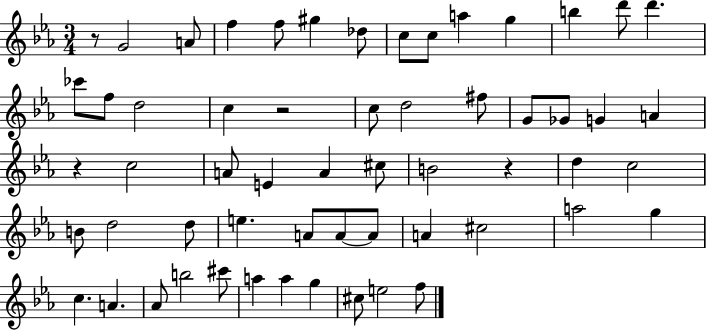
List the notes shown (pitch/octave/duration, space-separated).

R/e G4/h A4/e F5/q F5/e G#5/q Db5/e C5/e C5/e A5/q G5/q B5/q D6/e D6/q. Cb6/e F5/e D5/h C5/q R/h C5/e D5/h F#5/e G4/e Gb4/e G4/q A4/q R/q C5/h A4/e E4/q A4/q C#5/e B4/h R/q D5/q C5/h B4/e D5/h D5/e E5/q. A4/e A4/e A4/e A4/q C#5/h A5/h G5/q C5/q. A4/q. Ab4/e B5/h C#6/e A5/q A5/q G5/q C#5/e E5/h F5/e